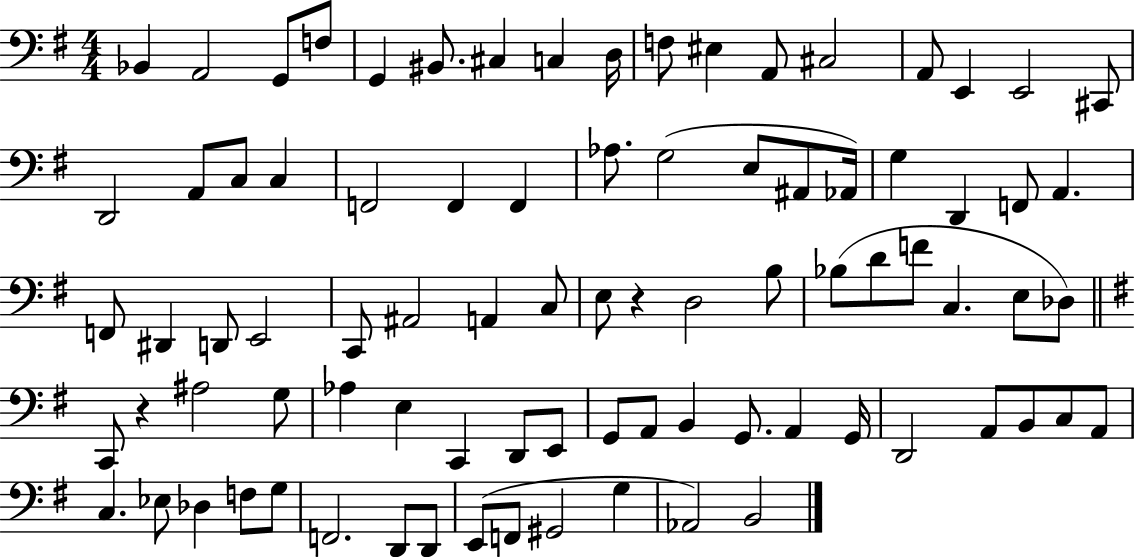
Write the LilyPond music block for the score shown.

{
  \clef bass
  \numericTimeSignature
  \time 4/4
  \key g \major
  bes,4 a,2 g,8 f8 | g,4 bis,8. cis4 c4 d16 | f8 eis4 a,8 cis2 | a,8 e,4 e,2 cis,8 | \break d,2 a,8 c8 c4 | f,2 f,4 f,4 | aes8. g2( e8 ais,8 aes,16) | g4 d,4 f,8 a,4. | \break f,8 dis,4 d,8 e,2 | c,8 ais,2 a,4 c8 | e8 r4 d2 b8 | bes8( d'8 f'8 c4. e8 des8) | \break \bar "||" \break \key e \minor c,8 r4 ais2 g8 | aes4 e4 c,4 d,8 e,8 | g,8 a,8 b,4 g,8. a,4 g,16 | d,2 a,8 b,8 c8 a,8 | \break c4. ees8 des4 f8 g8 | f,2. d,8 d,8 | e,8( f,8 gis,2 g4 | aes,2) b,2 | \break \bar "|."
}